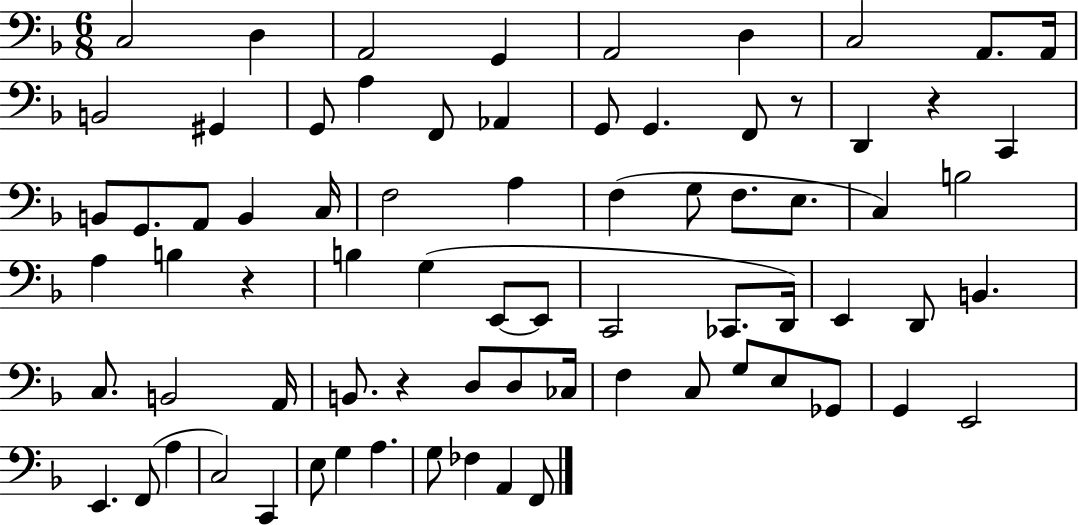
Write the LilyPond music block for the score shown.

{
  \clef bass
  \numericTimeSignature
  \time 6/8
  \key f \major
  c2 d4 | a,2 g,4 | a,2 d4 | c2 a,8. a,16 | \break b,2 gis,4 | g,8 a4 f,8 aes,4 | g,8 g,4. f,8 r8 | d,4 r4 c,4 | \break b,8 g,8. a,8 b,4 c16 | f2 a4 | f4( g8 f8. e8. | c4) b2 | \break a4 b4 r4 | b4 g4( e,8~ e,8 | c,2 ces,8. d,16) | e,4 d,8 b,4. | \break c8. b,2 a,16 | b,8. r4 d8 d8 ces16 | f4 c8 g8 e8 ges,8 | g,4 e,2 | \break e,4. f,8( a4 | c2) c,4 | e8 g4 a4. | g8 fes4 a,4 f,8 | \break \bar "|."
}